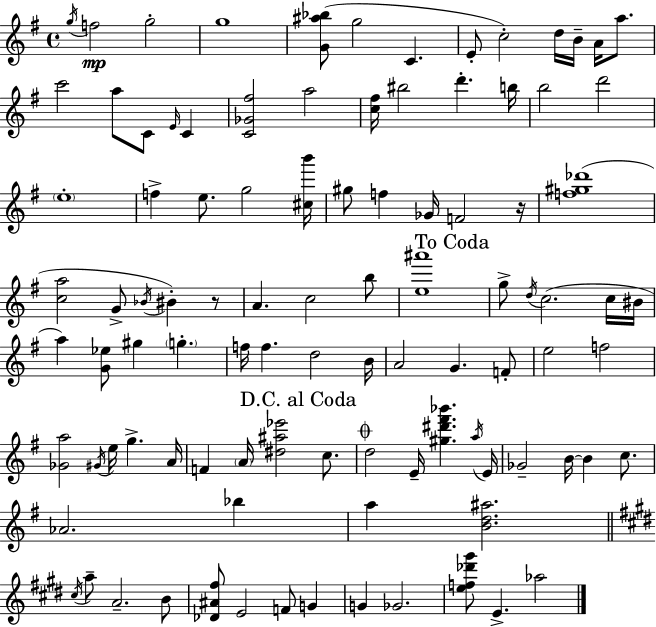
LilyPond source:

{
  \clef treble
  \time 4/4
  \defaultTimeSignature
  \key e \minor
  \acciaccatura { g''16 }\mp f''2 g''2-. | g''1 | <g' ais'' bes''>8( g''2 c'4. | e'8-. c''2-.) d''16 b'16-- a'16 a''8. | \break c'''2 a''8 c'8 \grace { e'16 } c'4 | <c' ges' fis''>2 a''2 | <c'' fis''>16 bis''2 d'''4.-. b''16 | b''2 d'''2 | \break \parenthesize e''1-. | f''4-> e''8. g''2 <cis'' b'''>16 | gis''8 f''4 ges'16 f'2 r16 | <f'' gis'' des'''>1( | \break <c'' a''>2 g'8-> \acciaccatura { bes'16 } bis'4-.) r8 | a'4. c''2 b''8 | <e'' ais'''>1 | \once \override Score.RehearsalMark.break-visibility = #begin-of-line-invisible \once \override Score.RehearsalMark.self-alignment-X = #RIGHT \mark "To Coda" g''8-> \acciaccatura { d''16 } c''2.( c''16 bis'16 | \break a''4) <g' ees''>8 gis''4 \parenthesize g''4.-. | f''16 f''4. d''2 b'16 | a'2 g'4. f'8-. | e''2 f''2 | \break <ges' a''>2 \acciaccatura { gis'16 } e''16 g''4.-> a'16 | f'4 \parenthesize a'16 <dis'' ais'' ees'''>2 c''8. | \once \override Score.RehearsalMark.break-visibility = #begin-of-line-invisible \once \override Score.RehearsalMark.self-alignment-X = #RIGHT \mark "D.C. al Coda" <>^\markup { \musicglyph "scripts.coda" } d''2 e'16-- <gis'' dis''' fis''' bes'''>4. \acciaccatura { a''16 } e'16 | ges'2-- b'16~ b'4 c''8. | \break aes'2. bes''4 | a''4 <b' d'' ais''>2. | \bar "||" \break \key e \major \acciaccatura { cis''16 } a''8-- a'2.-- b'8 | <des' ais' fis''>8 e'2 f'8 g'4 | g'4 ges'2. | <e'' f'' des''' gis'''>8 e'4.-> aes''2 | \break \bar "|."
}